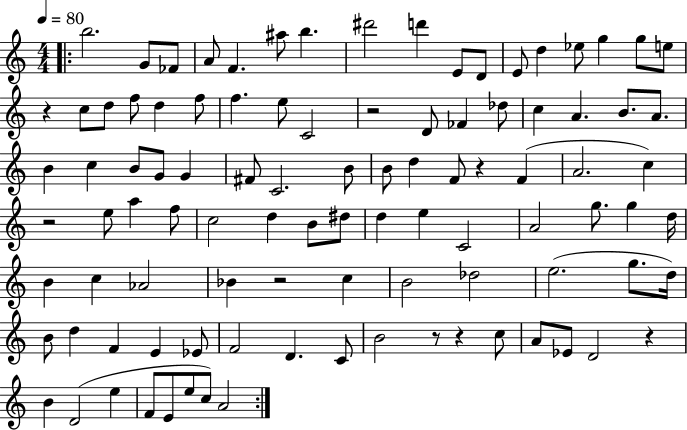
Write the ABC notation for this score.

X:1
T:
M:4/4
L:1/8
Q:1/4=80
K:C
|: b6 G _F | A F3 ^a b3 | ^d'4 =d'2 E =D | E d2 _e g2 g =e |
z2 c d f d2 f | f3 e C4 | z4 D _F2 _d | c2 A3 B3/2 A3/2 |
B2 c2 B G G2 | ^F C6 B | B d2 F z2 (F2 | A6 c2) |
z4 e a2 f | c4 d2 B ^d | d2 e2 C4 | A4 g3/2 g2 d/2 |
B2 c2 _A4 | _B2 z4 c2 | B4 _d4 | (e6 g3/2 d/2) |
B d2 F2 E2 _E | F4 D3 C | B4 z z2 c | A _E D4 z2 |
B2 (D4 e2 | F E e c) A4 :|